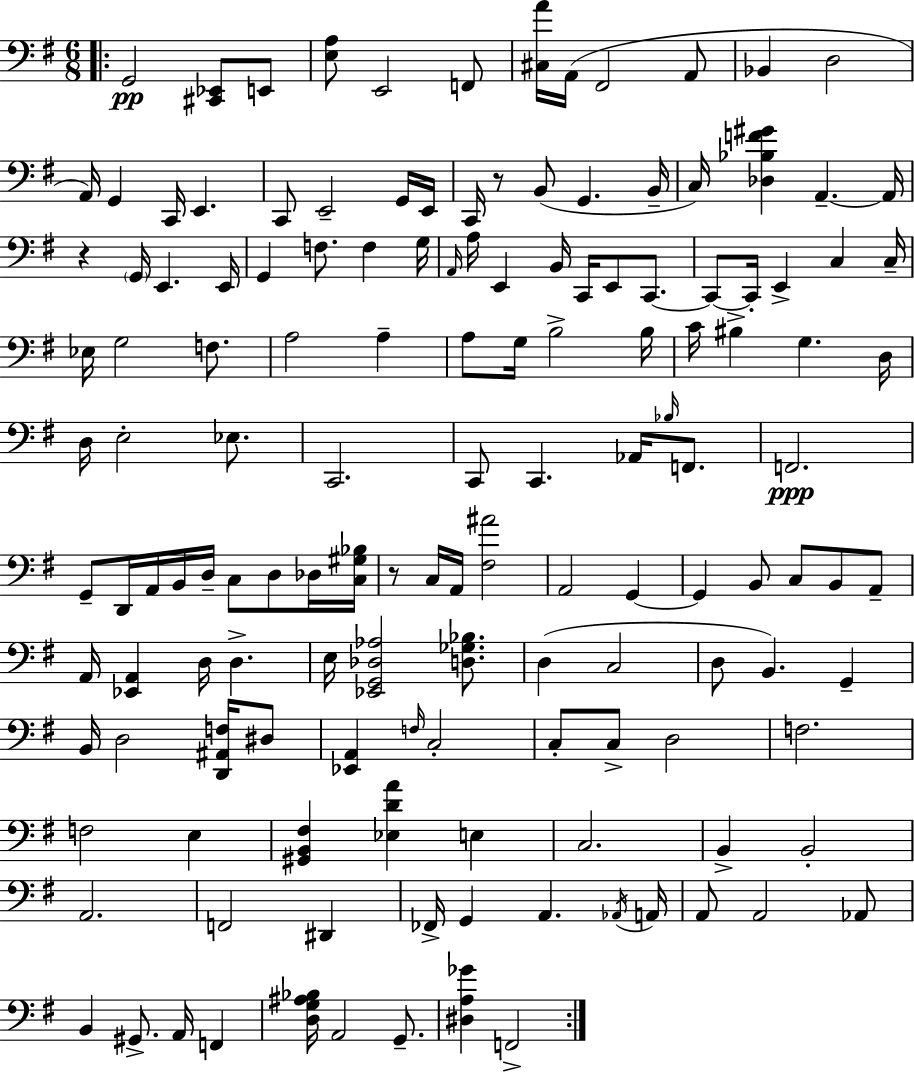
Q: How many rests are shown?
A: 3